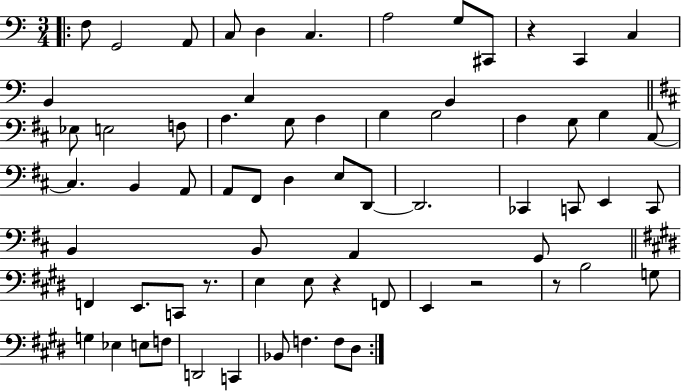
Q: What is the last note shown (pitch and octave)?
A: D#3